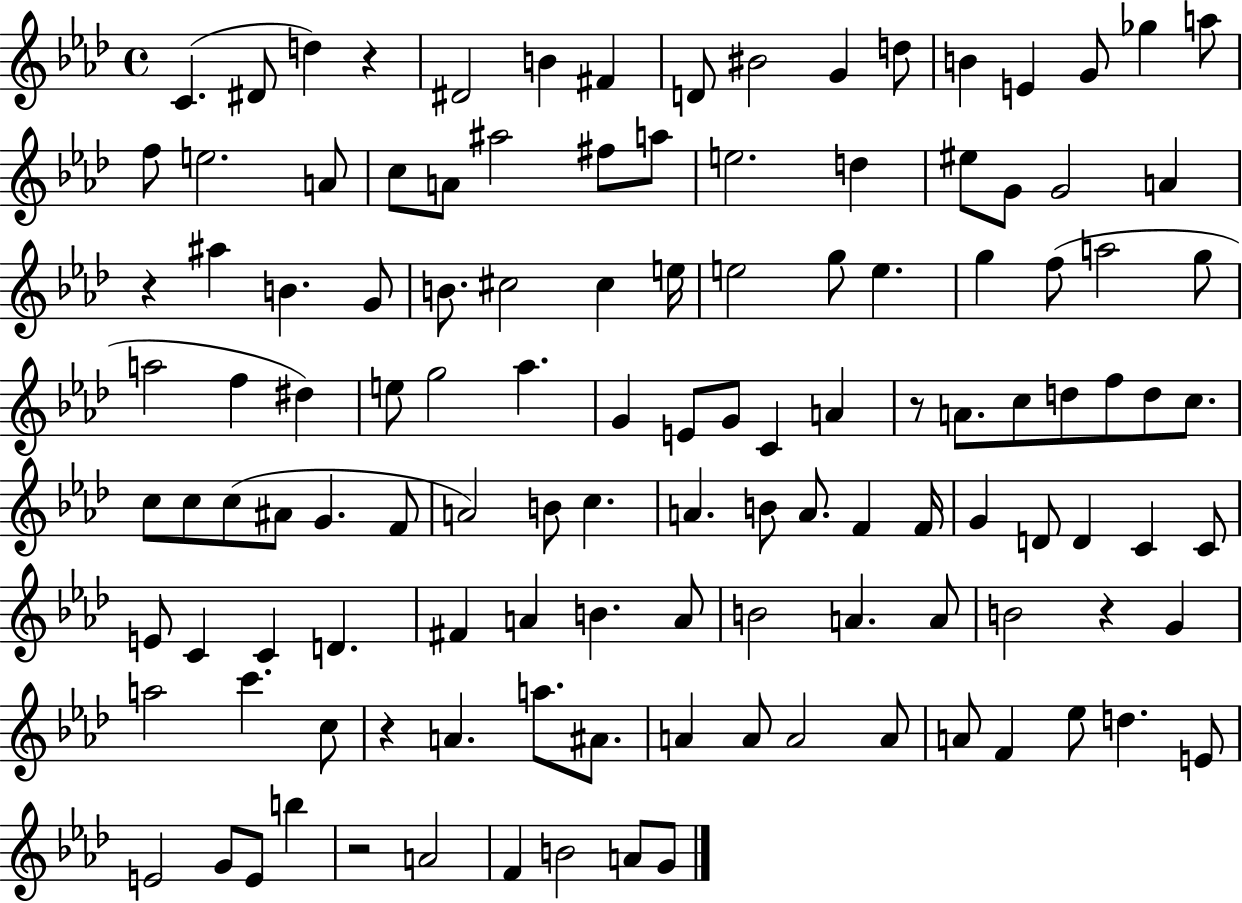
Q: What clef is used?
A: treble